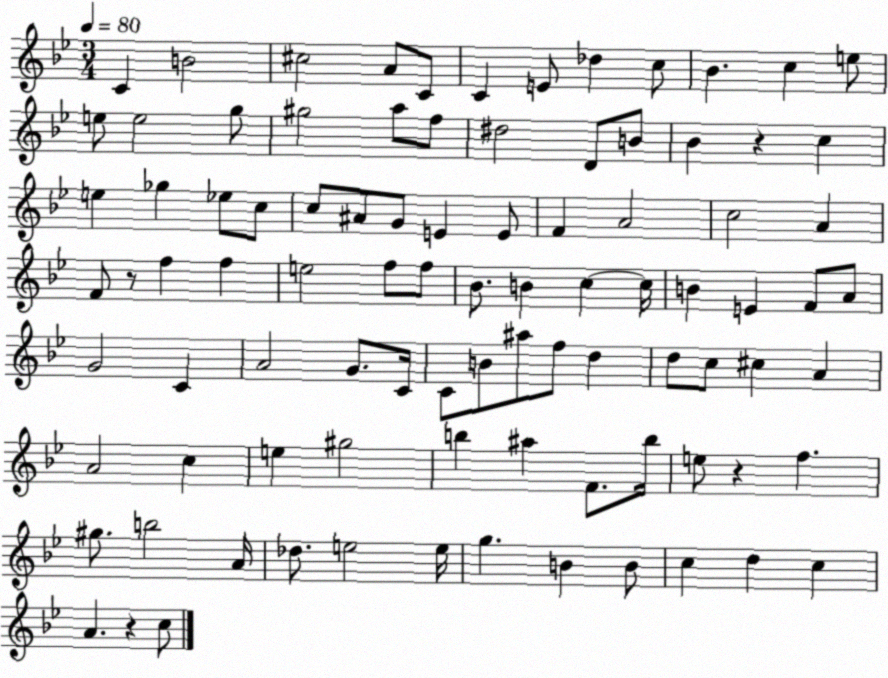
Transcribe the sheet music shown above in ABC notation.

X:1
T:
M:3/4
L:1/8
Q:1/4=80
K:Bb
C2 =B4 | ^c4 A =C | C2 =E _d2 c | B3 c2 =e |
=e =e4 g | ^g4 a f | ^d4 =D =B | B2 z2 c2 |
=e2 _g2 _e c | c ^A G =E2 =E | F2 A4 | c4 A2 |
F z f2 f2 | =e4 f f | B3/2 =B2 c2- c/2 | =B2 =E2 F A |
G4 C2 | A4 G3/2 C/2 | C =B ^a f d2 | d c ^c2 A2 |
A4 c2 | =e2 ^g4 | =b2 ^a2 F3/2 =b/2 | =e z2 f3 |
^g3/2 =b4 A/2 | _d3/2 =e4 =e/2 | g3 =B2 =B | c2 d2 c2 |
A3 z2 c |]